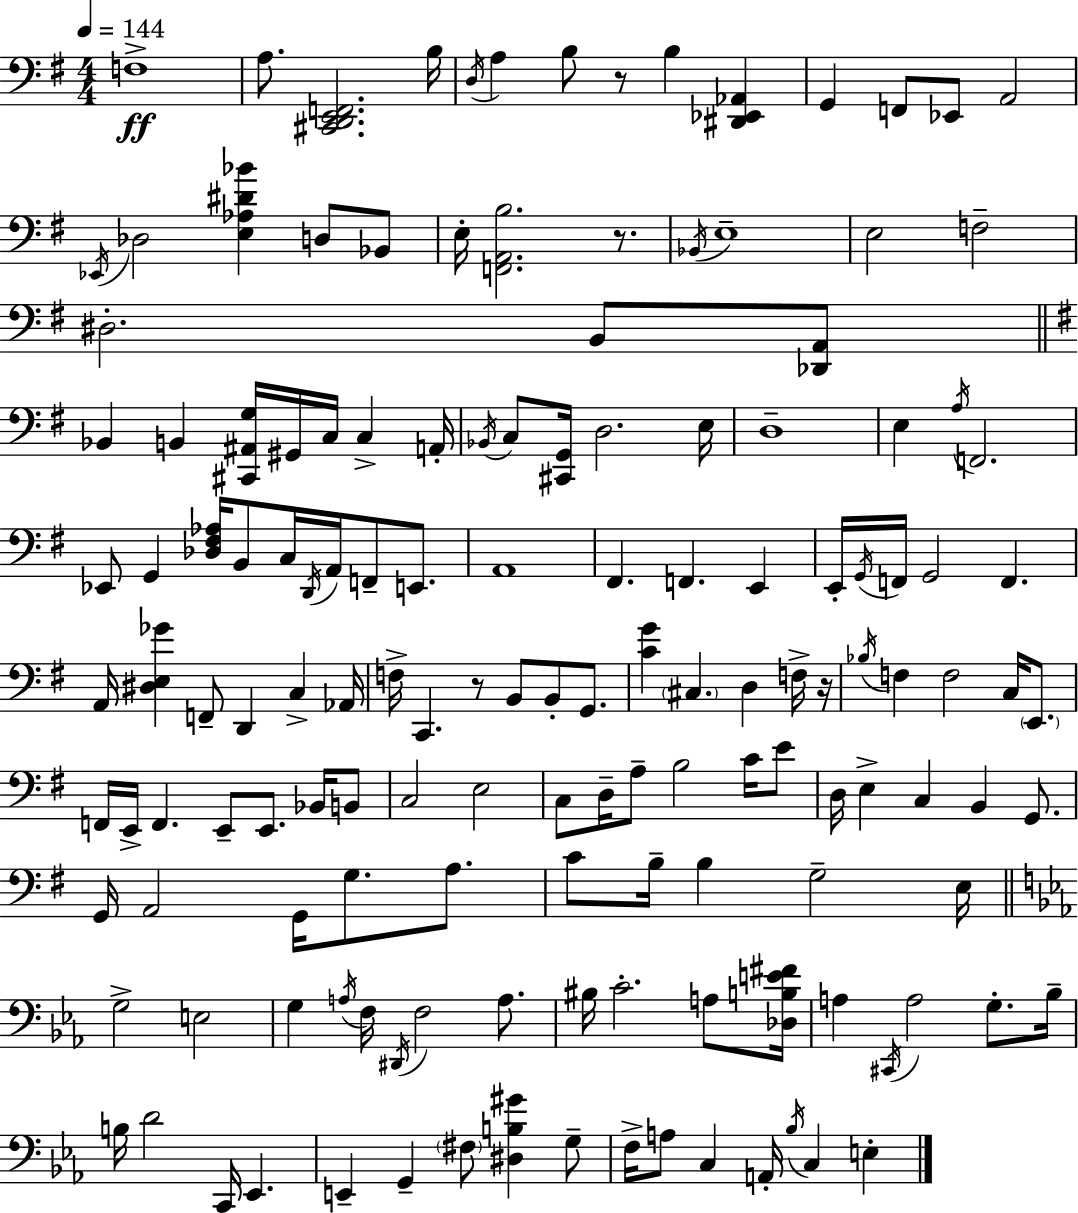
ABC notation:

X:1
T:
M:4/4
L:1/8
Q:1/4=144
K:Em clef=bass
!ff!!accent!=F,8 | A,3/2 [^C,,D,,E,,=F,,]6 B,/2 | {/D,/2} A,2 B, z B,2 [^D,,_E,,_A,,]2 | G,,2 =F,, _E,, A,,4 |
{/_E,,/2} _D,4 [=E,_A,^D_B]2 =D, _B,, | .E,/2 [=F,,A,,B,]6 z3/2 | {/_B,,/2} !tenuto!E,8 | E,4 !tenuto!=F,4 |
.^D,6 B,, [_D,,A,,] ||
K:G clef=bass
_B,,2 =B,,2 [^C,,^A,,G,]/2 ^G,,/2 =C,/2 !accent!=C,2 .=A,,/2 | {/_B,,/2} C, [^C,,G,,]/2 D,6 E,/2 | !tenuto!D,8 | E,2 {/A,/2} =F,,6 |
_E,, G,,2 [_D,F,_A,]/2 B,, C,/2 {/=D,,/2} =A,,/2 !tenuto!=F,, =E,,3/2 | A,,8 | F,,3 =F,,3 E,,2 | .E,,/2 {/G,,/2} =F,,/2 G,,4 =F,,3 |
A,,/2 [^D,E,_G]2 !tenuto!=F,, =D,,2 !accent!C,2 _A,,/2 | !accent!=F,/2 C,,3 z B,, .B,, G,,3/2 | [CG]2 ^C,3 D,2 !accent!=F,/2 z/2 | {/_B,/2} =F,2 =F,4 C,/2 E,,3/2 |
=F,,/2 !accent!E,,/2 =F,,3 !tenuto!E,, E,,3/2 _B,,/2 =B,, | C,4 E,4 | C, !tenuto!D,/2 !tenuto!A, B,4 C/2 E | D,/2 !accent!E,2 C,2 B,,2 G,,3/2 |
G,,/2 A,,4 G,,/2 G,3/2 A,3/2 | C !tenuto!B,/2 B,2 !tenuto!G,4 E,/2 ||
K:Eb clef=bass
!accent!G,4 =E,4 | G,2 {/=A,/2} F,/2 {/^D,,/2} F,4 =A,3/2 | ^B,/2 .C6 =A, [_D,=B,=E^F]/2 | =A,2 {/^C,,/2} =A,4 .G,3/2 !tenuto!B,/2 |
=B,/2 D4 C,,/2 E,,3 | !tenuto!=E,,2 !tenuto!G,,2 ^F, [^D,=B,^G]2 !tenuto!=G, | !accent!F,/2 =A, C,2 .=A,,/2 {/B,/2} C,2 .=E,2 |]